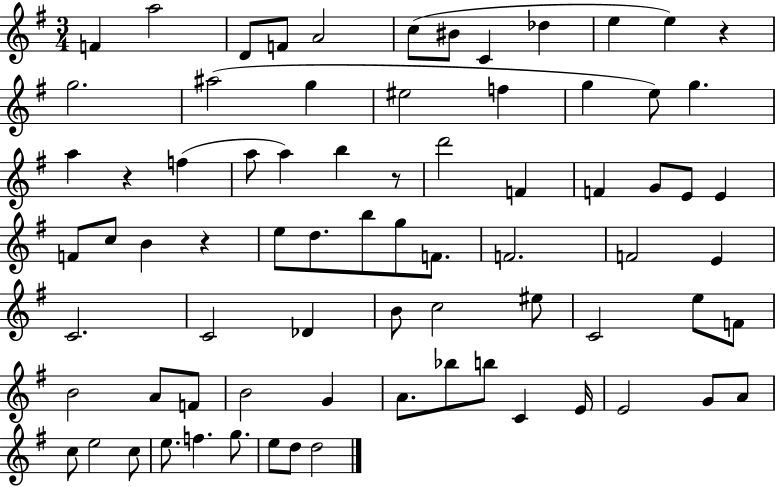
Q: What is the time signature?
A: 3/4